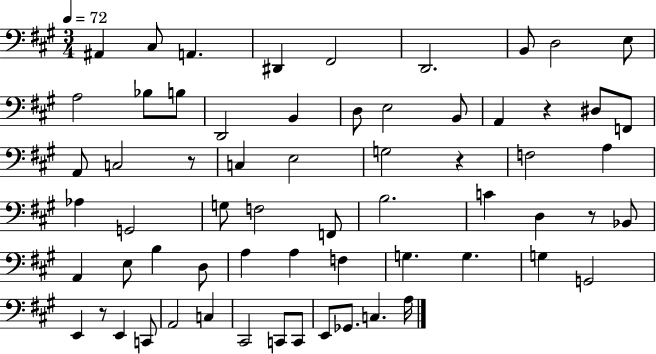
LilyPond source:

{
  \clef bass
  \numericTimeSignature
  \time 3/4
  \key a \major
  \tempo 4 = 72
  ais,4 cis8 a,4. | dis,4 fis,2 | d,2. | b,8 d2 e8 | \break a2 bes8 b8 | d,2 b,4 | d8 e2 b,8 | a,4 r4 dis8 f,8 | \break a,8 c2 r8 | c4 e2 | g2 r4 | f2 a4 | \break aes4 g,2 | g8 f2 f,8 | b2. | c'4 d4 r8 bes,8 | \break a,4 e8 b4 d8 | a4 a4 f4 | g4. g4. | g4 g,2 | \break e,4 r8 e,4 c,8 | a,2 c4 | cis,2 c,8 c,8 | e,8 ges,8. c4. a16 | \break \bar "|."
}